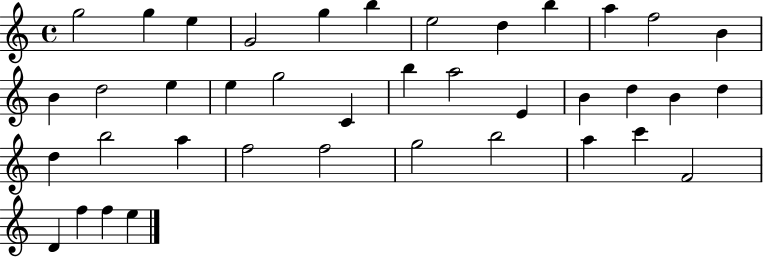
X:1
T:
M:C
L:1/8
K:C
g4 g2 e2 | G4 g2 b2 | e4 d2 b2 | a2 f4 B2 |
B2 d4 e2 | e2 g4 C2 | b2 a4 E2 | B2 d2 B2 d2 |
d2 b4 a2 | f4 f4 | g4 b4 | a2 c'2 F4 |
D2 f2 f2 e2 |]